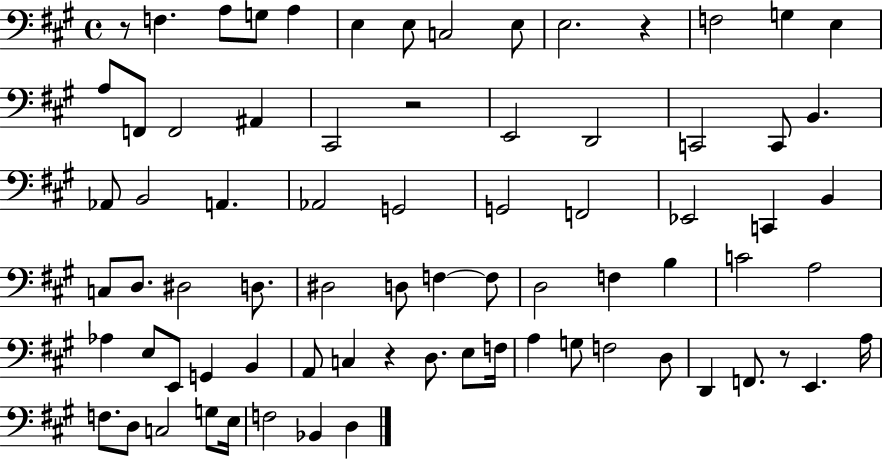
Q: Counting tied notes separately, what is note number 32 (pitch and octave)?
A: B2